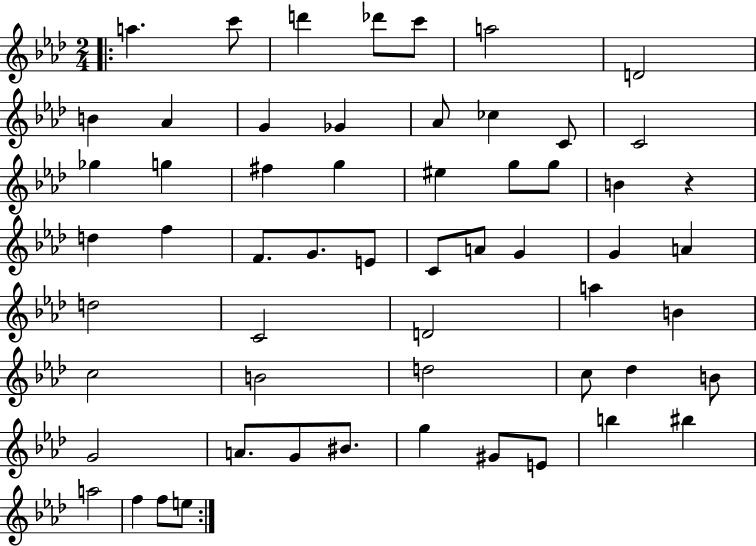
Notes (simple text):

A5/q. C6/e D6/q Db6/e C6/e A5/h D4/h B4/q Ab4/q G4/q Gb4/q Ab4/e Cb5/q C4/e C4/h Gb5/q G5/q F#5/q G5/q E#5/q G5/e G5/e B4/q R/q D5/q F5/q F4/e. G4/e. E4/e C4/e A4/e G4/q G4/q A4/q D5/h C4/h D4/h A5/q B4/q C5/h B4/h D5/h C5/e Db5/q B4/e G4/h A4/e. G4/e B#4/e. G5/q G#4/e E4/e B5/q B#5/q A5/h F5/q F5/e E5/e